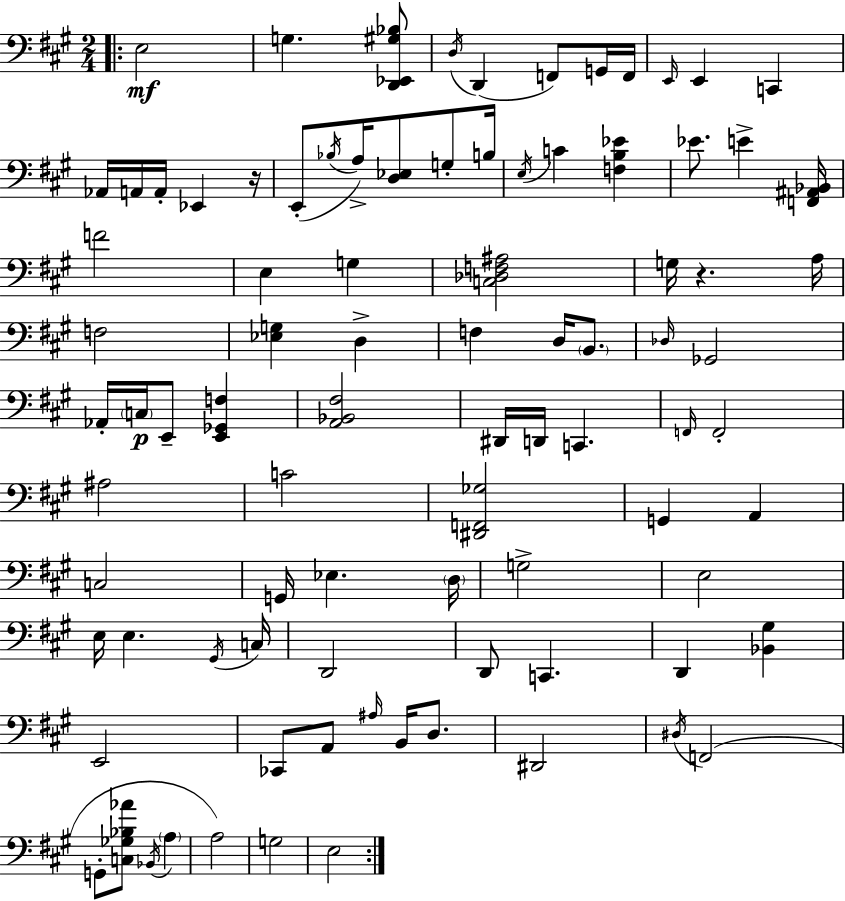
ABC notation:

X:1
T:
M:2/4
L:1/8
K:A clef=bass
|: !mf!E,4 | =G,3 [D,,_E,,^G,_B,] | {/D,/2} (D,,2 =F,,) =G,,/2 =F,,/2 | {E,,/2} E,,2 =C,,2 |
_A,,/2 =A,,/2 .=A,,/2 _E,,2 z/2 | (.E,, {/_B,/2} !accent!A,/2) [D,_E,] .=G, =B,/2 | {/E,/2} =C2 [=F,B,_E]2 | _E3/2 !accent!=E2 [=F,,^A,,_B,,]/2 |
=F4 | E,2 =G,2 | [=C,_D,=F,^A,]4 | =G,/2 z3 A,/2 |
=F,4 | [_E,=G,]2 !accent!D,2 | =F,2 D,/2 B,,3/2 | {_D,/2} _G,,4 |
._A,,/2 !p!=C,/2 !tenuto!E,, [E,,_G,,=F,]2 | [A,,_B,,F,]4 | ^D,,/2 =D,,/2 =C,,3 | {=F,,/2} .=F,,4 |
^A,4 | =C4 | [^D,,=F,,_G,]4 | =G,,2 A,,2 |
=C,4 | =G,,/2 _E,3 D,/2 | !accent!=G,4 | E,4 |
E,/2 E,3 {/G,,/2} =C,/2 | D,,4 | D,, =C,,3 | D,,2 [_B,,G,]2 |
E,,4 | _C,, A,, {^A,/2} B,,/2 D,3/2 | ^D,,4 | {/^D,/2} (=F,,4 |
.=G,, [=C,_G,_B,_A] {/_B,,/2} =A,2 | A,4) | =G,4 | E,4 :|